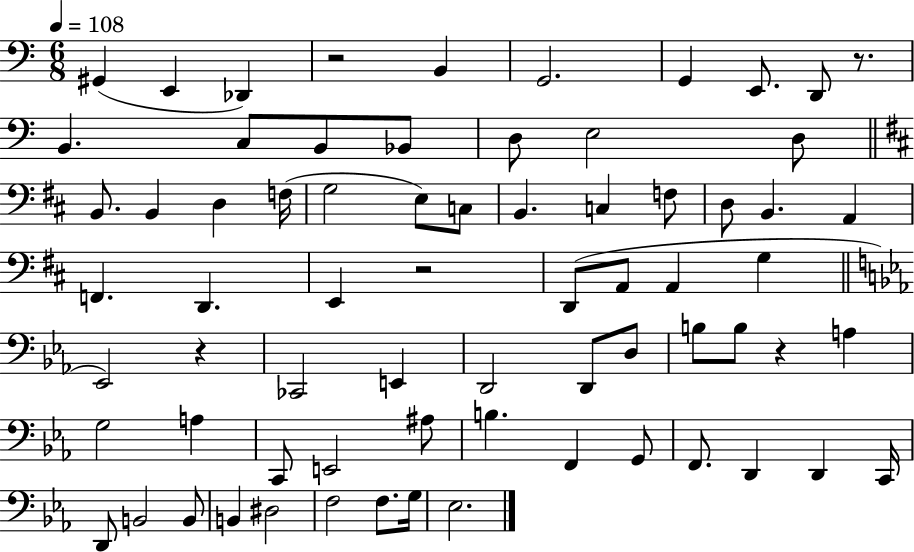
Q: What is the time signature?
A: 6/8